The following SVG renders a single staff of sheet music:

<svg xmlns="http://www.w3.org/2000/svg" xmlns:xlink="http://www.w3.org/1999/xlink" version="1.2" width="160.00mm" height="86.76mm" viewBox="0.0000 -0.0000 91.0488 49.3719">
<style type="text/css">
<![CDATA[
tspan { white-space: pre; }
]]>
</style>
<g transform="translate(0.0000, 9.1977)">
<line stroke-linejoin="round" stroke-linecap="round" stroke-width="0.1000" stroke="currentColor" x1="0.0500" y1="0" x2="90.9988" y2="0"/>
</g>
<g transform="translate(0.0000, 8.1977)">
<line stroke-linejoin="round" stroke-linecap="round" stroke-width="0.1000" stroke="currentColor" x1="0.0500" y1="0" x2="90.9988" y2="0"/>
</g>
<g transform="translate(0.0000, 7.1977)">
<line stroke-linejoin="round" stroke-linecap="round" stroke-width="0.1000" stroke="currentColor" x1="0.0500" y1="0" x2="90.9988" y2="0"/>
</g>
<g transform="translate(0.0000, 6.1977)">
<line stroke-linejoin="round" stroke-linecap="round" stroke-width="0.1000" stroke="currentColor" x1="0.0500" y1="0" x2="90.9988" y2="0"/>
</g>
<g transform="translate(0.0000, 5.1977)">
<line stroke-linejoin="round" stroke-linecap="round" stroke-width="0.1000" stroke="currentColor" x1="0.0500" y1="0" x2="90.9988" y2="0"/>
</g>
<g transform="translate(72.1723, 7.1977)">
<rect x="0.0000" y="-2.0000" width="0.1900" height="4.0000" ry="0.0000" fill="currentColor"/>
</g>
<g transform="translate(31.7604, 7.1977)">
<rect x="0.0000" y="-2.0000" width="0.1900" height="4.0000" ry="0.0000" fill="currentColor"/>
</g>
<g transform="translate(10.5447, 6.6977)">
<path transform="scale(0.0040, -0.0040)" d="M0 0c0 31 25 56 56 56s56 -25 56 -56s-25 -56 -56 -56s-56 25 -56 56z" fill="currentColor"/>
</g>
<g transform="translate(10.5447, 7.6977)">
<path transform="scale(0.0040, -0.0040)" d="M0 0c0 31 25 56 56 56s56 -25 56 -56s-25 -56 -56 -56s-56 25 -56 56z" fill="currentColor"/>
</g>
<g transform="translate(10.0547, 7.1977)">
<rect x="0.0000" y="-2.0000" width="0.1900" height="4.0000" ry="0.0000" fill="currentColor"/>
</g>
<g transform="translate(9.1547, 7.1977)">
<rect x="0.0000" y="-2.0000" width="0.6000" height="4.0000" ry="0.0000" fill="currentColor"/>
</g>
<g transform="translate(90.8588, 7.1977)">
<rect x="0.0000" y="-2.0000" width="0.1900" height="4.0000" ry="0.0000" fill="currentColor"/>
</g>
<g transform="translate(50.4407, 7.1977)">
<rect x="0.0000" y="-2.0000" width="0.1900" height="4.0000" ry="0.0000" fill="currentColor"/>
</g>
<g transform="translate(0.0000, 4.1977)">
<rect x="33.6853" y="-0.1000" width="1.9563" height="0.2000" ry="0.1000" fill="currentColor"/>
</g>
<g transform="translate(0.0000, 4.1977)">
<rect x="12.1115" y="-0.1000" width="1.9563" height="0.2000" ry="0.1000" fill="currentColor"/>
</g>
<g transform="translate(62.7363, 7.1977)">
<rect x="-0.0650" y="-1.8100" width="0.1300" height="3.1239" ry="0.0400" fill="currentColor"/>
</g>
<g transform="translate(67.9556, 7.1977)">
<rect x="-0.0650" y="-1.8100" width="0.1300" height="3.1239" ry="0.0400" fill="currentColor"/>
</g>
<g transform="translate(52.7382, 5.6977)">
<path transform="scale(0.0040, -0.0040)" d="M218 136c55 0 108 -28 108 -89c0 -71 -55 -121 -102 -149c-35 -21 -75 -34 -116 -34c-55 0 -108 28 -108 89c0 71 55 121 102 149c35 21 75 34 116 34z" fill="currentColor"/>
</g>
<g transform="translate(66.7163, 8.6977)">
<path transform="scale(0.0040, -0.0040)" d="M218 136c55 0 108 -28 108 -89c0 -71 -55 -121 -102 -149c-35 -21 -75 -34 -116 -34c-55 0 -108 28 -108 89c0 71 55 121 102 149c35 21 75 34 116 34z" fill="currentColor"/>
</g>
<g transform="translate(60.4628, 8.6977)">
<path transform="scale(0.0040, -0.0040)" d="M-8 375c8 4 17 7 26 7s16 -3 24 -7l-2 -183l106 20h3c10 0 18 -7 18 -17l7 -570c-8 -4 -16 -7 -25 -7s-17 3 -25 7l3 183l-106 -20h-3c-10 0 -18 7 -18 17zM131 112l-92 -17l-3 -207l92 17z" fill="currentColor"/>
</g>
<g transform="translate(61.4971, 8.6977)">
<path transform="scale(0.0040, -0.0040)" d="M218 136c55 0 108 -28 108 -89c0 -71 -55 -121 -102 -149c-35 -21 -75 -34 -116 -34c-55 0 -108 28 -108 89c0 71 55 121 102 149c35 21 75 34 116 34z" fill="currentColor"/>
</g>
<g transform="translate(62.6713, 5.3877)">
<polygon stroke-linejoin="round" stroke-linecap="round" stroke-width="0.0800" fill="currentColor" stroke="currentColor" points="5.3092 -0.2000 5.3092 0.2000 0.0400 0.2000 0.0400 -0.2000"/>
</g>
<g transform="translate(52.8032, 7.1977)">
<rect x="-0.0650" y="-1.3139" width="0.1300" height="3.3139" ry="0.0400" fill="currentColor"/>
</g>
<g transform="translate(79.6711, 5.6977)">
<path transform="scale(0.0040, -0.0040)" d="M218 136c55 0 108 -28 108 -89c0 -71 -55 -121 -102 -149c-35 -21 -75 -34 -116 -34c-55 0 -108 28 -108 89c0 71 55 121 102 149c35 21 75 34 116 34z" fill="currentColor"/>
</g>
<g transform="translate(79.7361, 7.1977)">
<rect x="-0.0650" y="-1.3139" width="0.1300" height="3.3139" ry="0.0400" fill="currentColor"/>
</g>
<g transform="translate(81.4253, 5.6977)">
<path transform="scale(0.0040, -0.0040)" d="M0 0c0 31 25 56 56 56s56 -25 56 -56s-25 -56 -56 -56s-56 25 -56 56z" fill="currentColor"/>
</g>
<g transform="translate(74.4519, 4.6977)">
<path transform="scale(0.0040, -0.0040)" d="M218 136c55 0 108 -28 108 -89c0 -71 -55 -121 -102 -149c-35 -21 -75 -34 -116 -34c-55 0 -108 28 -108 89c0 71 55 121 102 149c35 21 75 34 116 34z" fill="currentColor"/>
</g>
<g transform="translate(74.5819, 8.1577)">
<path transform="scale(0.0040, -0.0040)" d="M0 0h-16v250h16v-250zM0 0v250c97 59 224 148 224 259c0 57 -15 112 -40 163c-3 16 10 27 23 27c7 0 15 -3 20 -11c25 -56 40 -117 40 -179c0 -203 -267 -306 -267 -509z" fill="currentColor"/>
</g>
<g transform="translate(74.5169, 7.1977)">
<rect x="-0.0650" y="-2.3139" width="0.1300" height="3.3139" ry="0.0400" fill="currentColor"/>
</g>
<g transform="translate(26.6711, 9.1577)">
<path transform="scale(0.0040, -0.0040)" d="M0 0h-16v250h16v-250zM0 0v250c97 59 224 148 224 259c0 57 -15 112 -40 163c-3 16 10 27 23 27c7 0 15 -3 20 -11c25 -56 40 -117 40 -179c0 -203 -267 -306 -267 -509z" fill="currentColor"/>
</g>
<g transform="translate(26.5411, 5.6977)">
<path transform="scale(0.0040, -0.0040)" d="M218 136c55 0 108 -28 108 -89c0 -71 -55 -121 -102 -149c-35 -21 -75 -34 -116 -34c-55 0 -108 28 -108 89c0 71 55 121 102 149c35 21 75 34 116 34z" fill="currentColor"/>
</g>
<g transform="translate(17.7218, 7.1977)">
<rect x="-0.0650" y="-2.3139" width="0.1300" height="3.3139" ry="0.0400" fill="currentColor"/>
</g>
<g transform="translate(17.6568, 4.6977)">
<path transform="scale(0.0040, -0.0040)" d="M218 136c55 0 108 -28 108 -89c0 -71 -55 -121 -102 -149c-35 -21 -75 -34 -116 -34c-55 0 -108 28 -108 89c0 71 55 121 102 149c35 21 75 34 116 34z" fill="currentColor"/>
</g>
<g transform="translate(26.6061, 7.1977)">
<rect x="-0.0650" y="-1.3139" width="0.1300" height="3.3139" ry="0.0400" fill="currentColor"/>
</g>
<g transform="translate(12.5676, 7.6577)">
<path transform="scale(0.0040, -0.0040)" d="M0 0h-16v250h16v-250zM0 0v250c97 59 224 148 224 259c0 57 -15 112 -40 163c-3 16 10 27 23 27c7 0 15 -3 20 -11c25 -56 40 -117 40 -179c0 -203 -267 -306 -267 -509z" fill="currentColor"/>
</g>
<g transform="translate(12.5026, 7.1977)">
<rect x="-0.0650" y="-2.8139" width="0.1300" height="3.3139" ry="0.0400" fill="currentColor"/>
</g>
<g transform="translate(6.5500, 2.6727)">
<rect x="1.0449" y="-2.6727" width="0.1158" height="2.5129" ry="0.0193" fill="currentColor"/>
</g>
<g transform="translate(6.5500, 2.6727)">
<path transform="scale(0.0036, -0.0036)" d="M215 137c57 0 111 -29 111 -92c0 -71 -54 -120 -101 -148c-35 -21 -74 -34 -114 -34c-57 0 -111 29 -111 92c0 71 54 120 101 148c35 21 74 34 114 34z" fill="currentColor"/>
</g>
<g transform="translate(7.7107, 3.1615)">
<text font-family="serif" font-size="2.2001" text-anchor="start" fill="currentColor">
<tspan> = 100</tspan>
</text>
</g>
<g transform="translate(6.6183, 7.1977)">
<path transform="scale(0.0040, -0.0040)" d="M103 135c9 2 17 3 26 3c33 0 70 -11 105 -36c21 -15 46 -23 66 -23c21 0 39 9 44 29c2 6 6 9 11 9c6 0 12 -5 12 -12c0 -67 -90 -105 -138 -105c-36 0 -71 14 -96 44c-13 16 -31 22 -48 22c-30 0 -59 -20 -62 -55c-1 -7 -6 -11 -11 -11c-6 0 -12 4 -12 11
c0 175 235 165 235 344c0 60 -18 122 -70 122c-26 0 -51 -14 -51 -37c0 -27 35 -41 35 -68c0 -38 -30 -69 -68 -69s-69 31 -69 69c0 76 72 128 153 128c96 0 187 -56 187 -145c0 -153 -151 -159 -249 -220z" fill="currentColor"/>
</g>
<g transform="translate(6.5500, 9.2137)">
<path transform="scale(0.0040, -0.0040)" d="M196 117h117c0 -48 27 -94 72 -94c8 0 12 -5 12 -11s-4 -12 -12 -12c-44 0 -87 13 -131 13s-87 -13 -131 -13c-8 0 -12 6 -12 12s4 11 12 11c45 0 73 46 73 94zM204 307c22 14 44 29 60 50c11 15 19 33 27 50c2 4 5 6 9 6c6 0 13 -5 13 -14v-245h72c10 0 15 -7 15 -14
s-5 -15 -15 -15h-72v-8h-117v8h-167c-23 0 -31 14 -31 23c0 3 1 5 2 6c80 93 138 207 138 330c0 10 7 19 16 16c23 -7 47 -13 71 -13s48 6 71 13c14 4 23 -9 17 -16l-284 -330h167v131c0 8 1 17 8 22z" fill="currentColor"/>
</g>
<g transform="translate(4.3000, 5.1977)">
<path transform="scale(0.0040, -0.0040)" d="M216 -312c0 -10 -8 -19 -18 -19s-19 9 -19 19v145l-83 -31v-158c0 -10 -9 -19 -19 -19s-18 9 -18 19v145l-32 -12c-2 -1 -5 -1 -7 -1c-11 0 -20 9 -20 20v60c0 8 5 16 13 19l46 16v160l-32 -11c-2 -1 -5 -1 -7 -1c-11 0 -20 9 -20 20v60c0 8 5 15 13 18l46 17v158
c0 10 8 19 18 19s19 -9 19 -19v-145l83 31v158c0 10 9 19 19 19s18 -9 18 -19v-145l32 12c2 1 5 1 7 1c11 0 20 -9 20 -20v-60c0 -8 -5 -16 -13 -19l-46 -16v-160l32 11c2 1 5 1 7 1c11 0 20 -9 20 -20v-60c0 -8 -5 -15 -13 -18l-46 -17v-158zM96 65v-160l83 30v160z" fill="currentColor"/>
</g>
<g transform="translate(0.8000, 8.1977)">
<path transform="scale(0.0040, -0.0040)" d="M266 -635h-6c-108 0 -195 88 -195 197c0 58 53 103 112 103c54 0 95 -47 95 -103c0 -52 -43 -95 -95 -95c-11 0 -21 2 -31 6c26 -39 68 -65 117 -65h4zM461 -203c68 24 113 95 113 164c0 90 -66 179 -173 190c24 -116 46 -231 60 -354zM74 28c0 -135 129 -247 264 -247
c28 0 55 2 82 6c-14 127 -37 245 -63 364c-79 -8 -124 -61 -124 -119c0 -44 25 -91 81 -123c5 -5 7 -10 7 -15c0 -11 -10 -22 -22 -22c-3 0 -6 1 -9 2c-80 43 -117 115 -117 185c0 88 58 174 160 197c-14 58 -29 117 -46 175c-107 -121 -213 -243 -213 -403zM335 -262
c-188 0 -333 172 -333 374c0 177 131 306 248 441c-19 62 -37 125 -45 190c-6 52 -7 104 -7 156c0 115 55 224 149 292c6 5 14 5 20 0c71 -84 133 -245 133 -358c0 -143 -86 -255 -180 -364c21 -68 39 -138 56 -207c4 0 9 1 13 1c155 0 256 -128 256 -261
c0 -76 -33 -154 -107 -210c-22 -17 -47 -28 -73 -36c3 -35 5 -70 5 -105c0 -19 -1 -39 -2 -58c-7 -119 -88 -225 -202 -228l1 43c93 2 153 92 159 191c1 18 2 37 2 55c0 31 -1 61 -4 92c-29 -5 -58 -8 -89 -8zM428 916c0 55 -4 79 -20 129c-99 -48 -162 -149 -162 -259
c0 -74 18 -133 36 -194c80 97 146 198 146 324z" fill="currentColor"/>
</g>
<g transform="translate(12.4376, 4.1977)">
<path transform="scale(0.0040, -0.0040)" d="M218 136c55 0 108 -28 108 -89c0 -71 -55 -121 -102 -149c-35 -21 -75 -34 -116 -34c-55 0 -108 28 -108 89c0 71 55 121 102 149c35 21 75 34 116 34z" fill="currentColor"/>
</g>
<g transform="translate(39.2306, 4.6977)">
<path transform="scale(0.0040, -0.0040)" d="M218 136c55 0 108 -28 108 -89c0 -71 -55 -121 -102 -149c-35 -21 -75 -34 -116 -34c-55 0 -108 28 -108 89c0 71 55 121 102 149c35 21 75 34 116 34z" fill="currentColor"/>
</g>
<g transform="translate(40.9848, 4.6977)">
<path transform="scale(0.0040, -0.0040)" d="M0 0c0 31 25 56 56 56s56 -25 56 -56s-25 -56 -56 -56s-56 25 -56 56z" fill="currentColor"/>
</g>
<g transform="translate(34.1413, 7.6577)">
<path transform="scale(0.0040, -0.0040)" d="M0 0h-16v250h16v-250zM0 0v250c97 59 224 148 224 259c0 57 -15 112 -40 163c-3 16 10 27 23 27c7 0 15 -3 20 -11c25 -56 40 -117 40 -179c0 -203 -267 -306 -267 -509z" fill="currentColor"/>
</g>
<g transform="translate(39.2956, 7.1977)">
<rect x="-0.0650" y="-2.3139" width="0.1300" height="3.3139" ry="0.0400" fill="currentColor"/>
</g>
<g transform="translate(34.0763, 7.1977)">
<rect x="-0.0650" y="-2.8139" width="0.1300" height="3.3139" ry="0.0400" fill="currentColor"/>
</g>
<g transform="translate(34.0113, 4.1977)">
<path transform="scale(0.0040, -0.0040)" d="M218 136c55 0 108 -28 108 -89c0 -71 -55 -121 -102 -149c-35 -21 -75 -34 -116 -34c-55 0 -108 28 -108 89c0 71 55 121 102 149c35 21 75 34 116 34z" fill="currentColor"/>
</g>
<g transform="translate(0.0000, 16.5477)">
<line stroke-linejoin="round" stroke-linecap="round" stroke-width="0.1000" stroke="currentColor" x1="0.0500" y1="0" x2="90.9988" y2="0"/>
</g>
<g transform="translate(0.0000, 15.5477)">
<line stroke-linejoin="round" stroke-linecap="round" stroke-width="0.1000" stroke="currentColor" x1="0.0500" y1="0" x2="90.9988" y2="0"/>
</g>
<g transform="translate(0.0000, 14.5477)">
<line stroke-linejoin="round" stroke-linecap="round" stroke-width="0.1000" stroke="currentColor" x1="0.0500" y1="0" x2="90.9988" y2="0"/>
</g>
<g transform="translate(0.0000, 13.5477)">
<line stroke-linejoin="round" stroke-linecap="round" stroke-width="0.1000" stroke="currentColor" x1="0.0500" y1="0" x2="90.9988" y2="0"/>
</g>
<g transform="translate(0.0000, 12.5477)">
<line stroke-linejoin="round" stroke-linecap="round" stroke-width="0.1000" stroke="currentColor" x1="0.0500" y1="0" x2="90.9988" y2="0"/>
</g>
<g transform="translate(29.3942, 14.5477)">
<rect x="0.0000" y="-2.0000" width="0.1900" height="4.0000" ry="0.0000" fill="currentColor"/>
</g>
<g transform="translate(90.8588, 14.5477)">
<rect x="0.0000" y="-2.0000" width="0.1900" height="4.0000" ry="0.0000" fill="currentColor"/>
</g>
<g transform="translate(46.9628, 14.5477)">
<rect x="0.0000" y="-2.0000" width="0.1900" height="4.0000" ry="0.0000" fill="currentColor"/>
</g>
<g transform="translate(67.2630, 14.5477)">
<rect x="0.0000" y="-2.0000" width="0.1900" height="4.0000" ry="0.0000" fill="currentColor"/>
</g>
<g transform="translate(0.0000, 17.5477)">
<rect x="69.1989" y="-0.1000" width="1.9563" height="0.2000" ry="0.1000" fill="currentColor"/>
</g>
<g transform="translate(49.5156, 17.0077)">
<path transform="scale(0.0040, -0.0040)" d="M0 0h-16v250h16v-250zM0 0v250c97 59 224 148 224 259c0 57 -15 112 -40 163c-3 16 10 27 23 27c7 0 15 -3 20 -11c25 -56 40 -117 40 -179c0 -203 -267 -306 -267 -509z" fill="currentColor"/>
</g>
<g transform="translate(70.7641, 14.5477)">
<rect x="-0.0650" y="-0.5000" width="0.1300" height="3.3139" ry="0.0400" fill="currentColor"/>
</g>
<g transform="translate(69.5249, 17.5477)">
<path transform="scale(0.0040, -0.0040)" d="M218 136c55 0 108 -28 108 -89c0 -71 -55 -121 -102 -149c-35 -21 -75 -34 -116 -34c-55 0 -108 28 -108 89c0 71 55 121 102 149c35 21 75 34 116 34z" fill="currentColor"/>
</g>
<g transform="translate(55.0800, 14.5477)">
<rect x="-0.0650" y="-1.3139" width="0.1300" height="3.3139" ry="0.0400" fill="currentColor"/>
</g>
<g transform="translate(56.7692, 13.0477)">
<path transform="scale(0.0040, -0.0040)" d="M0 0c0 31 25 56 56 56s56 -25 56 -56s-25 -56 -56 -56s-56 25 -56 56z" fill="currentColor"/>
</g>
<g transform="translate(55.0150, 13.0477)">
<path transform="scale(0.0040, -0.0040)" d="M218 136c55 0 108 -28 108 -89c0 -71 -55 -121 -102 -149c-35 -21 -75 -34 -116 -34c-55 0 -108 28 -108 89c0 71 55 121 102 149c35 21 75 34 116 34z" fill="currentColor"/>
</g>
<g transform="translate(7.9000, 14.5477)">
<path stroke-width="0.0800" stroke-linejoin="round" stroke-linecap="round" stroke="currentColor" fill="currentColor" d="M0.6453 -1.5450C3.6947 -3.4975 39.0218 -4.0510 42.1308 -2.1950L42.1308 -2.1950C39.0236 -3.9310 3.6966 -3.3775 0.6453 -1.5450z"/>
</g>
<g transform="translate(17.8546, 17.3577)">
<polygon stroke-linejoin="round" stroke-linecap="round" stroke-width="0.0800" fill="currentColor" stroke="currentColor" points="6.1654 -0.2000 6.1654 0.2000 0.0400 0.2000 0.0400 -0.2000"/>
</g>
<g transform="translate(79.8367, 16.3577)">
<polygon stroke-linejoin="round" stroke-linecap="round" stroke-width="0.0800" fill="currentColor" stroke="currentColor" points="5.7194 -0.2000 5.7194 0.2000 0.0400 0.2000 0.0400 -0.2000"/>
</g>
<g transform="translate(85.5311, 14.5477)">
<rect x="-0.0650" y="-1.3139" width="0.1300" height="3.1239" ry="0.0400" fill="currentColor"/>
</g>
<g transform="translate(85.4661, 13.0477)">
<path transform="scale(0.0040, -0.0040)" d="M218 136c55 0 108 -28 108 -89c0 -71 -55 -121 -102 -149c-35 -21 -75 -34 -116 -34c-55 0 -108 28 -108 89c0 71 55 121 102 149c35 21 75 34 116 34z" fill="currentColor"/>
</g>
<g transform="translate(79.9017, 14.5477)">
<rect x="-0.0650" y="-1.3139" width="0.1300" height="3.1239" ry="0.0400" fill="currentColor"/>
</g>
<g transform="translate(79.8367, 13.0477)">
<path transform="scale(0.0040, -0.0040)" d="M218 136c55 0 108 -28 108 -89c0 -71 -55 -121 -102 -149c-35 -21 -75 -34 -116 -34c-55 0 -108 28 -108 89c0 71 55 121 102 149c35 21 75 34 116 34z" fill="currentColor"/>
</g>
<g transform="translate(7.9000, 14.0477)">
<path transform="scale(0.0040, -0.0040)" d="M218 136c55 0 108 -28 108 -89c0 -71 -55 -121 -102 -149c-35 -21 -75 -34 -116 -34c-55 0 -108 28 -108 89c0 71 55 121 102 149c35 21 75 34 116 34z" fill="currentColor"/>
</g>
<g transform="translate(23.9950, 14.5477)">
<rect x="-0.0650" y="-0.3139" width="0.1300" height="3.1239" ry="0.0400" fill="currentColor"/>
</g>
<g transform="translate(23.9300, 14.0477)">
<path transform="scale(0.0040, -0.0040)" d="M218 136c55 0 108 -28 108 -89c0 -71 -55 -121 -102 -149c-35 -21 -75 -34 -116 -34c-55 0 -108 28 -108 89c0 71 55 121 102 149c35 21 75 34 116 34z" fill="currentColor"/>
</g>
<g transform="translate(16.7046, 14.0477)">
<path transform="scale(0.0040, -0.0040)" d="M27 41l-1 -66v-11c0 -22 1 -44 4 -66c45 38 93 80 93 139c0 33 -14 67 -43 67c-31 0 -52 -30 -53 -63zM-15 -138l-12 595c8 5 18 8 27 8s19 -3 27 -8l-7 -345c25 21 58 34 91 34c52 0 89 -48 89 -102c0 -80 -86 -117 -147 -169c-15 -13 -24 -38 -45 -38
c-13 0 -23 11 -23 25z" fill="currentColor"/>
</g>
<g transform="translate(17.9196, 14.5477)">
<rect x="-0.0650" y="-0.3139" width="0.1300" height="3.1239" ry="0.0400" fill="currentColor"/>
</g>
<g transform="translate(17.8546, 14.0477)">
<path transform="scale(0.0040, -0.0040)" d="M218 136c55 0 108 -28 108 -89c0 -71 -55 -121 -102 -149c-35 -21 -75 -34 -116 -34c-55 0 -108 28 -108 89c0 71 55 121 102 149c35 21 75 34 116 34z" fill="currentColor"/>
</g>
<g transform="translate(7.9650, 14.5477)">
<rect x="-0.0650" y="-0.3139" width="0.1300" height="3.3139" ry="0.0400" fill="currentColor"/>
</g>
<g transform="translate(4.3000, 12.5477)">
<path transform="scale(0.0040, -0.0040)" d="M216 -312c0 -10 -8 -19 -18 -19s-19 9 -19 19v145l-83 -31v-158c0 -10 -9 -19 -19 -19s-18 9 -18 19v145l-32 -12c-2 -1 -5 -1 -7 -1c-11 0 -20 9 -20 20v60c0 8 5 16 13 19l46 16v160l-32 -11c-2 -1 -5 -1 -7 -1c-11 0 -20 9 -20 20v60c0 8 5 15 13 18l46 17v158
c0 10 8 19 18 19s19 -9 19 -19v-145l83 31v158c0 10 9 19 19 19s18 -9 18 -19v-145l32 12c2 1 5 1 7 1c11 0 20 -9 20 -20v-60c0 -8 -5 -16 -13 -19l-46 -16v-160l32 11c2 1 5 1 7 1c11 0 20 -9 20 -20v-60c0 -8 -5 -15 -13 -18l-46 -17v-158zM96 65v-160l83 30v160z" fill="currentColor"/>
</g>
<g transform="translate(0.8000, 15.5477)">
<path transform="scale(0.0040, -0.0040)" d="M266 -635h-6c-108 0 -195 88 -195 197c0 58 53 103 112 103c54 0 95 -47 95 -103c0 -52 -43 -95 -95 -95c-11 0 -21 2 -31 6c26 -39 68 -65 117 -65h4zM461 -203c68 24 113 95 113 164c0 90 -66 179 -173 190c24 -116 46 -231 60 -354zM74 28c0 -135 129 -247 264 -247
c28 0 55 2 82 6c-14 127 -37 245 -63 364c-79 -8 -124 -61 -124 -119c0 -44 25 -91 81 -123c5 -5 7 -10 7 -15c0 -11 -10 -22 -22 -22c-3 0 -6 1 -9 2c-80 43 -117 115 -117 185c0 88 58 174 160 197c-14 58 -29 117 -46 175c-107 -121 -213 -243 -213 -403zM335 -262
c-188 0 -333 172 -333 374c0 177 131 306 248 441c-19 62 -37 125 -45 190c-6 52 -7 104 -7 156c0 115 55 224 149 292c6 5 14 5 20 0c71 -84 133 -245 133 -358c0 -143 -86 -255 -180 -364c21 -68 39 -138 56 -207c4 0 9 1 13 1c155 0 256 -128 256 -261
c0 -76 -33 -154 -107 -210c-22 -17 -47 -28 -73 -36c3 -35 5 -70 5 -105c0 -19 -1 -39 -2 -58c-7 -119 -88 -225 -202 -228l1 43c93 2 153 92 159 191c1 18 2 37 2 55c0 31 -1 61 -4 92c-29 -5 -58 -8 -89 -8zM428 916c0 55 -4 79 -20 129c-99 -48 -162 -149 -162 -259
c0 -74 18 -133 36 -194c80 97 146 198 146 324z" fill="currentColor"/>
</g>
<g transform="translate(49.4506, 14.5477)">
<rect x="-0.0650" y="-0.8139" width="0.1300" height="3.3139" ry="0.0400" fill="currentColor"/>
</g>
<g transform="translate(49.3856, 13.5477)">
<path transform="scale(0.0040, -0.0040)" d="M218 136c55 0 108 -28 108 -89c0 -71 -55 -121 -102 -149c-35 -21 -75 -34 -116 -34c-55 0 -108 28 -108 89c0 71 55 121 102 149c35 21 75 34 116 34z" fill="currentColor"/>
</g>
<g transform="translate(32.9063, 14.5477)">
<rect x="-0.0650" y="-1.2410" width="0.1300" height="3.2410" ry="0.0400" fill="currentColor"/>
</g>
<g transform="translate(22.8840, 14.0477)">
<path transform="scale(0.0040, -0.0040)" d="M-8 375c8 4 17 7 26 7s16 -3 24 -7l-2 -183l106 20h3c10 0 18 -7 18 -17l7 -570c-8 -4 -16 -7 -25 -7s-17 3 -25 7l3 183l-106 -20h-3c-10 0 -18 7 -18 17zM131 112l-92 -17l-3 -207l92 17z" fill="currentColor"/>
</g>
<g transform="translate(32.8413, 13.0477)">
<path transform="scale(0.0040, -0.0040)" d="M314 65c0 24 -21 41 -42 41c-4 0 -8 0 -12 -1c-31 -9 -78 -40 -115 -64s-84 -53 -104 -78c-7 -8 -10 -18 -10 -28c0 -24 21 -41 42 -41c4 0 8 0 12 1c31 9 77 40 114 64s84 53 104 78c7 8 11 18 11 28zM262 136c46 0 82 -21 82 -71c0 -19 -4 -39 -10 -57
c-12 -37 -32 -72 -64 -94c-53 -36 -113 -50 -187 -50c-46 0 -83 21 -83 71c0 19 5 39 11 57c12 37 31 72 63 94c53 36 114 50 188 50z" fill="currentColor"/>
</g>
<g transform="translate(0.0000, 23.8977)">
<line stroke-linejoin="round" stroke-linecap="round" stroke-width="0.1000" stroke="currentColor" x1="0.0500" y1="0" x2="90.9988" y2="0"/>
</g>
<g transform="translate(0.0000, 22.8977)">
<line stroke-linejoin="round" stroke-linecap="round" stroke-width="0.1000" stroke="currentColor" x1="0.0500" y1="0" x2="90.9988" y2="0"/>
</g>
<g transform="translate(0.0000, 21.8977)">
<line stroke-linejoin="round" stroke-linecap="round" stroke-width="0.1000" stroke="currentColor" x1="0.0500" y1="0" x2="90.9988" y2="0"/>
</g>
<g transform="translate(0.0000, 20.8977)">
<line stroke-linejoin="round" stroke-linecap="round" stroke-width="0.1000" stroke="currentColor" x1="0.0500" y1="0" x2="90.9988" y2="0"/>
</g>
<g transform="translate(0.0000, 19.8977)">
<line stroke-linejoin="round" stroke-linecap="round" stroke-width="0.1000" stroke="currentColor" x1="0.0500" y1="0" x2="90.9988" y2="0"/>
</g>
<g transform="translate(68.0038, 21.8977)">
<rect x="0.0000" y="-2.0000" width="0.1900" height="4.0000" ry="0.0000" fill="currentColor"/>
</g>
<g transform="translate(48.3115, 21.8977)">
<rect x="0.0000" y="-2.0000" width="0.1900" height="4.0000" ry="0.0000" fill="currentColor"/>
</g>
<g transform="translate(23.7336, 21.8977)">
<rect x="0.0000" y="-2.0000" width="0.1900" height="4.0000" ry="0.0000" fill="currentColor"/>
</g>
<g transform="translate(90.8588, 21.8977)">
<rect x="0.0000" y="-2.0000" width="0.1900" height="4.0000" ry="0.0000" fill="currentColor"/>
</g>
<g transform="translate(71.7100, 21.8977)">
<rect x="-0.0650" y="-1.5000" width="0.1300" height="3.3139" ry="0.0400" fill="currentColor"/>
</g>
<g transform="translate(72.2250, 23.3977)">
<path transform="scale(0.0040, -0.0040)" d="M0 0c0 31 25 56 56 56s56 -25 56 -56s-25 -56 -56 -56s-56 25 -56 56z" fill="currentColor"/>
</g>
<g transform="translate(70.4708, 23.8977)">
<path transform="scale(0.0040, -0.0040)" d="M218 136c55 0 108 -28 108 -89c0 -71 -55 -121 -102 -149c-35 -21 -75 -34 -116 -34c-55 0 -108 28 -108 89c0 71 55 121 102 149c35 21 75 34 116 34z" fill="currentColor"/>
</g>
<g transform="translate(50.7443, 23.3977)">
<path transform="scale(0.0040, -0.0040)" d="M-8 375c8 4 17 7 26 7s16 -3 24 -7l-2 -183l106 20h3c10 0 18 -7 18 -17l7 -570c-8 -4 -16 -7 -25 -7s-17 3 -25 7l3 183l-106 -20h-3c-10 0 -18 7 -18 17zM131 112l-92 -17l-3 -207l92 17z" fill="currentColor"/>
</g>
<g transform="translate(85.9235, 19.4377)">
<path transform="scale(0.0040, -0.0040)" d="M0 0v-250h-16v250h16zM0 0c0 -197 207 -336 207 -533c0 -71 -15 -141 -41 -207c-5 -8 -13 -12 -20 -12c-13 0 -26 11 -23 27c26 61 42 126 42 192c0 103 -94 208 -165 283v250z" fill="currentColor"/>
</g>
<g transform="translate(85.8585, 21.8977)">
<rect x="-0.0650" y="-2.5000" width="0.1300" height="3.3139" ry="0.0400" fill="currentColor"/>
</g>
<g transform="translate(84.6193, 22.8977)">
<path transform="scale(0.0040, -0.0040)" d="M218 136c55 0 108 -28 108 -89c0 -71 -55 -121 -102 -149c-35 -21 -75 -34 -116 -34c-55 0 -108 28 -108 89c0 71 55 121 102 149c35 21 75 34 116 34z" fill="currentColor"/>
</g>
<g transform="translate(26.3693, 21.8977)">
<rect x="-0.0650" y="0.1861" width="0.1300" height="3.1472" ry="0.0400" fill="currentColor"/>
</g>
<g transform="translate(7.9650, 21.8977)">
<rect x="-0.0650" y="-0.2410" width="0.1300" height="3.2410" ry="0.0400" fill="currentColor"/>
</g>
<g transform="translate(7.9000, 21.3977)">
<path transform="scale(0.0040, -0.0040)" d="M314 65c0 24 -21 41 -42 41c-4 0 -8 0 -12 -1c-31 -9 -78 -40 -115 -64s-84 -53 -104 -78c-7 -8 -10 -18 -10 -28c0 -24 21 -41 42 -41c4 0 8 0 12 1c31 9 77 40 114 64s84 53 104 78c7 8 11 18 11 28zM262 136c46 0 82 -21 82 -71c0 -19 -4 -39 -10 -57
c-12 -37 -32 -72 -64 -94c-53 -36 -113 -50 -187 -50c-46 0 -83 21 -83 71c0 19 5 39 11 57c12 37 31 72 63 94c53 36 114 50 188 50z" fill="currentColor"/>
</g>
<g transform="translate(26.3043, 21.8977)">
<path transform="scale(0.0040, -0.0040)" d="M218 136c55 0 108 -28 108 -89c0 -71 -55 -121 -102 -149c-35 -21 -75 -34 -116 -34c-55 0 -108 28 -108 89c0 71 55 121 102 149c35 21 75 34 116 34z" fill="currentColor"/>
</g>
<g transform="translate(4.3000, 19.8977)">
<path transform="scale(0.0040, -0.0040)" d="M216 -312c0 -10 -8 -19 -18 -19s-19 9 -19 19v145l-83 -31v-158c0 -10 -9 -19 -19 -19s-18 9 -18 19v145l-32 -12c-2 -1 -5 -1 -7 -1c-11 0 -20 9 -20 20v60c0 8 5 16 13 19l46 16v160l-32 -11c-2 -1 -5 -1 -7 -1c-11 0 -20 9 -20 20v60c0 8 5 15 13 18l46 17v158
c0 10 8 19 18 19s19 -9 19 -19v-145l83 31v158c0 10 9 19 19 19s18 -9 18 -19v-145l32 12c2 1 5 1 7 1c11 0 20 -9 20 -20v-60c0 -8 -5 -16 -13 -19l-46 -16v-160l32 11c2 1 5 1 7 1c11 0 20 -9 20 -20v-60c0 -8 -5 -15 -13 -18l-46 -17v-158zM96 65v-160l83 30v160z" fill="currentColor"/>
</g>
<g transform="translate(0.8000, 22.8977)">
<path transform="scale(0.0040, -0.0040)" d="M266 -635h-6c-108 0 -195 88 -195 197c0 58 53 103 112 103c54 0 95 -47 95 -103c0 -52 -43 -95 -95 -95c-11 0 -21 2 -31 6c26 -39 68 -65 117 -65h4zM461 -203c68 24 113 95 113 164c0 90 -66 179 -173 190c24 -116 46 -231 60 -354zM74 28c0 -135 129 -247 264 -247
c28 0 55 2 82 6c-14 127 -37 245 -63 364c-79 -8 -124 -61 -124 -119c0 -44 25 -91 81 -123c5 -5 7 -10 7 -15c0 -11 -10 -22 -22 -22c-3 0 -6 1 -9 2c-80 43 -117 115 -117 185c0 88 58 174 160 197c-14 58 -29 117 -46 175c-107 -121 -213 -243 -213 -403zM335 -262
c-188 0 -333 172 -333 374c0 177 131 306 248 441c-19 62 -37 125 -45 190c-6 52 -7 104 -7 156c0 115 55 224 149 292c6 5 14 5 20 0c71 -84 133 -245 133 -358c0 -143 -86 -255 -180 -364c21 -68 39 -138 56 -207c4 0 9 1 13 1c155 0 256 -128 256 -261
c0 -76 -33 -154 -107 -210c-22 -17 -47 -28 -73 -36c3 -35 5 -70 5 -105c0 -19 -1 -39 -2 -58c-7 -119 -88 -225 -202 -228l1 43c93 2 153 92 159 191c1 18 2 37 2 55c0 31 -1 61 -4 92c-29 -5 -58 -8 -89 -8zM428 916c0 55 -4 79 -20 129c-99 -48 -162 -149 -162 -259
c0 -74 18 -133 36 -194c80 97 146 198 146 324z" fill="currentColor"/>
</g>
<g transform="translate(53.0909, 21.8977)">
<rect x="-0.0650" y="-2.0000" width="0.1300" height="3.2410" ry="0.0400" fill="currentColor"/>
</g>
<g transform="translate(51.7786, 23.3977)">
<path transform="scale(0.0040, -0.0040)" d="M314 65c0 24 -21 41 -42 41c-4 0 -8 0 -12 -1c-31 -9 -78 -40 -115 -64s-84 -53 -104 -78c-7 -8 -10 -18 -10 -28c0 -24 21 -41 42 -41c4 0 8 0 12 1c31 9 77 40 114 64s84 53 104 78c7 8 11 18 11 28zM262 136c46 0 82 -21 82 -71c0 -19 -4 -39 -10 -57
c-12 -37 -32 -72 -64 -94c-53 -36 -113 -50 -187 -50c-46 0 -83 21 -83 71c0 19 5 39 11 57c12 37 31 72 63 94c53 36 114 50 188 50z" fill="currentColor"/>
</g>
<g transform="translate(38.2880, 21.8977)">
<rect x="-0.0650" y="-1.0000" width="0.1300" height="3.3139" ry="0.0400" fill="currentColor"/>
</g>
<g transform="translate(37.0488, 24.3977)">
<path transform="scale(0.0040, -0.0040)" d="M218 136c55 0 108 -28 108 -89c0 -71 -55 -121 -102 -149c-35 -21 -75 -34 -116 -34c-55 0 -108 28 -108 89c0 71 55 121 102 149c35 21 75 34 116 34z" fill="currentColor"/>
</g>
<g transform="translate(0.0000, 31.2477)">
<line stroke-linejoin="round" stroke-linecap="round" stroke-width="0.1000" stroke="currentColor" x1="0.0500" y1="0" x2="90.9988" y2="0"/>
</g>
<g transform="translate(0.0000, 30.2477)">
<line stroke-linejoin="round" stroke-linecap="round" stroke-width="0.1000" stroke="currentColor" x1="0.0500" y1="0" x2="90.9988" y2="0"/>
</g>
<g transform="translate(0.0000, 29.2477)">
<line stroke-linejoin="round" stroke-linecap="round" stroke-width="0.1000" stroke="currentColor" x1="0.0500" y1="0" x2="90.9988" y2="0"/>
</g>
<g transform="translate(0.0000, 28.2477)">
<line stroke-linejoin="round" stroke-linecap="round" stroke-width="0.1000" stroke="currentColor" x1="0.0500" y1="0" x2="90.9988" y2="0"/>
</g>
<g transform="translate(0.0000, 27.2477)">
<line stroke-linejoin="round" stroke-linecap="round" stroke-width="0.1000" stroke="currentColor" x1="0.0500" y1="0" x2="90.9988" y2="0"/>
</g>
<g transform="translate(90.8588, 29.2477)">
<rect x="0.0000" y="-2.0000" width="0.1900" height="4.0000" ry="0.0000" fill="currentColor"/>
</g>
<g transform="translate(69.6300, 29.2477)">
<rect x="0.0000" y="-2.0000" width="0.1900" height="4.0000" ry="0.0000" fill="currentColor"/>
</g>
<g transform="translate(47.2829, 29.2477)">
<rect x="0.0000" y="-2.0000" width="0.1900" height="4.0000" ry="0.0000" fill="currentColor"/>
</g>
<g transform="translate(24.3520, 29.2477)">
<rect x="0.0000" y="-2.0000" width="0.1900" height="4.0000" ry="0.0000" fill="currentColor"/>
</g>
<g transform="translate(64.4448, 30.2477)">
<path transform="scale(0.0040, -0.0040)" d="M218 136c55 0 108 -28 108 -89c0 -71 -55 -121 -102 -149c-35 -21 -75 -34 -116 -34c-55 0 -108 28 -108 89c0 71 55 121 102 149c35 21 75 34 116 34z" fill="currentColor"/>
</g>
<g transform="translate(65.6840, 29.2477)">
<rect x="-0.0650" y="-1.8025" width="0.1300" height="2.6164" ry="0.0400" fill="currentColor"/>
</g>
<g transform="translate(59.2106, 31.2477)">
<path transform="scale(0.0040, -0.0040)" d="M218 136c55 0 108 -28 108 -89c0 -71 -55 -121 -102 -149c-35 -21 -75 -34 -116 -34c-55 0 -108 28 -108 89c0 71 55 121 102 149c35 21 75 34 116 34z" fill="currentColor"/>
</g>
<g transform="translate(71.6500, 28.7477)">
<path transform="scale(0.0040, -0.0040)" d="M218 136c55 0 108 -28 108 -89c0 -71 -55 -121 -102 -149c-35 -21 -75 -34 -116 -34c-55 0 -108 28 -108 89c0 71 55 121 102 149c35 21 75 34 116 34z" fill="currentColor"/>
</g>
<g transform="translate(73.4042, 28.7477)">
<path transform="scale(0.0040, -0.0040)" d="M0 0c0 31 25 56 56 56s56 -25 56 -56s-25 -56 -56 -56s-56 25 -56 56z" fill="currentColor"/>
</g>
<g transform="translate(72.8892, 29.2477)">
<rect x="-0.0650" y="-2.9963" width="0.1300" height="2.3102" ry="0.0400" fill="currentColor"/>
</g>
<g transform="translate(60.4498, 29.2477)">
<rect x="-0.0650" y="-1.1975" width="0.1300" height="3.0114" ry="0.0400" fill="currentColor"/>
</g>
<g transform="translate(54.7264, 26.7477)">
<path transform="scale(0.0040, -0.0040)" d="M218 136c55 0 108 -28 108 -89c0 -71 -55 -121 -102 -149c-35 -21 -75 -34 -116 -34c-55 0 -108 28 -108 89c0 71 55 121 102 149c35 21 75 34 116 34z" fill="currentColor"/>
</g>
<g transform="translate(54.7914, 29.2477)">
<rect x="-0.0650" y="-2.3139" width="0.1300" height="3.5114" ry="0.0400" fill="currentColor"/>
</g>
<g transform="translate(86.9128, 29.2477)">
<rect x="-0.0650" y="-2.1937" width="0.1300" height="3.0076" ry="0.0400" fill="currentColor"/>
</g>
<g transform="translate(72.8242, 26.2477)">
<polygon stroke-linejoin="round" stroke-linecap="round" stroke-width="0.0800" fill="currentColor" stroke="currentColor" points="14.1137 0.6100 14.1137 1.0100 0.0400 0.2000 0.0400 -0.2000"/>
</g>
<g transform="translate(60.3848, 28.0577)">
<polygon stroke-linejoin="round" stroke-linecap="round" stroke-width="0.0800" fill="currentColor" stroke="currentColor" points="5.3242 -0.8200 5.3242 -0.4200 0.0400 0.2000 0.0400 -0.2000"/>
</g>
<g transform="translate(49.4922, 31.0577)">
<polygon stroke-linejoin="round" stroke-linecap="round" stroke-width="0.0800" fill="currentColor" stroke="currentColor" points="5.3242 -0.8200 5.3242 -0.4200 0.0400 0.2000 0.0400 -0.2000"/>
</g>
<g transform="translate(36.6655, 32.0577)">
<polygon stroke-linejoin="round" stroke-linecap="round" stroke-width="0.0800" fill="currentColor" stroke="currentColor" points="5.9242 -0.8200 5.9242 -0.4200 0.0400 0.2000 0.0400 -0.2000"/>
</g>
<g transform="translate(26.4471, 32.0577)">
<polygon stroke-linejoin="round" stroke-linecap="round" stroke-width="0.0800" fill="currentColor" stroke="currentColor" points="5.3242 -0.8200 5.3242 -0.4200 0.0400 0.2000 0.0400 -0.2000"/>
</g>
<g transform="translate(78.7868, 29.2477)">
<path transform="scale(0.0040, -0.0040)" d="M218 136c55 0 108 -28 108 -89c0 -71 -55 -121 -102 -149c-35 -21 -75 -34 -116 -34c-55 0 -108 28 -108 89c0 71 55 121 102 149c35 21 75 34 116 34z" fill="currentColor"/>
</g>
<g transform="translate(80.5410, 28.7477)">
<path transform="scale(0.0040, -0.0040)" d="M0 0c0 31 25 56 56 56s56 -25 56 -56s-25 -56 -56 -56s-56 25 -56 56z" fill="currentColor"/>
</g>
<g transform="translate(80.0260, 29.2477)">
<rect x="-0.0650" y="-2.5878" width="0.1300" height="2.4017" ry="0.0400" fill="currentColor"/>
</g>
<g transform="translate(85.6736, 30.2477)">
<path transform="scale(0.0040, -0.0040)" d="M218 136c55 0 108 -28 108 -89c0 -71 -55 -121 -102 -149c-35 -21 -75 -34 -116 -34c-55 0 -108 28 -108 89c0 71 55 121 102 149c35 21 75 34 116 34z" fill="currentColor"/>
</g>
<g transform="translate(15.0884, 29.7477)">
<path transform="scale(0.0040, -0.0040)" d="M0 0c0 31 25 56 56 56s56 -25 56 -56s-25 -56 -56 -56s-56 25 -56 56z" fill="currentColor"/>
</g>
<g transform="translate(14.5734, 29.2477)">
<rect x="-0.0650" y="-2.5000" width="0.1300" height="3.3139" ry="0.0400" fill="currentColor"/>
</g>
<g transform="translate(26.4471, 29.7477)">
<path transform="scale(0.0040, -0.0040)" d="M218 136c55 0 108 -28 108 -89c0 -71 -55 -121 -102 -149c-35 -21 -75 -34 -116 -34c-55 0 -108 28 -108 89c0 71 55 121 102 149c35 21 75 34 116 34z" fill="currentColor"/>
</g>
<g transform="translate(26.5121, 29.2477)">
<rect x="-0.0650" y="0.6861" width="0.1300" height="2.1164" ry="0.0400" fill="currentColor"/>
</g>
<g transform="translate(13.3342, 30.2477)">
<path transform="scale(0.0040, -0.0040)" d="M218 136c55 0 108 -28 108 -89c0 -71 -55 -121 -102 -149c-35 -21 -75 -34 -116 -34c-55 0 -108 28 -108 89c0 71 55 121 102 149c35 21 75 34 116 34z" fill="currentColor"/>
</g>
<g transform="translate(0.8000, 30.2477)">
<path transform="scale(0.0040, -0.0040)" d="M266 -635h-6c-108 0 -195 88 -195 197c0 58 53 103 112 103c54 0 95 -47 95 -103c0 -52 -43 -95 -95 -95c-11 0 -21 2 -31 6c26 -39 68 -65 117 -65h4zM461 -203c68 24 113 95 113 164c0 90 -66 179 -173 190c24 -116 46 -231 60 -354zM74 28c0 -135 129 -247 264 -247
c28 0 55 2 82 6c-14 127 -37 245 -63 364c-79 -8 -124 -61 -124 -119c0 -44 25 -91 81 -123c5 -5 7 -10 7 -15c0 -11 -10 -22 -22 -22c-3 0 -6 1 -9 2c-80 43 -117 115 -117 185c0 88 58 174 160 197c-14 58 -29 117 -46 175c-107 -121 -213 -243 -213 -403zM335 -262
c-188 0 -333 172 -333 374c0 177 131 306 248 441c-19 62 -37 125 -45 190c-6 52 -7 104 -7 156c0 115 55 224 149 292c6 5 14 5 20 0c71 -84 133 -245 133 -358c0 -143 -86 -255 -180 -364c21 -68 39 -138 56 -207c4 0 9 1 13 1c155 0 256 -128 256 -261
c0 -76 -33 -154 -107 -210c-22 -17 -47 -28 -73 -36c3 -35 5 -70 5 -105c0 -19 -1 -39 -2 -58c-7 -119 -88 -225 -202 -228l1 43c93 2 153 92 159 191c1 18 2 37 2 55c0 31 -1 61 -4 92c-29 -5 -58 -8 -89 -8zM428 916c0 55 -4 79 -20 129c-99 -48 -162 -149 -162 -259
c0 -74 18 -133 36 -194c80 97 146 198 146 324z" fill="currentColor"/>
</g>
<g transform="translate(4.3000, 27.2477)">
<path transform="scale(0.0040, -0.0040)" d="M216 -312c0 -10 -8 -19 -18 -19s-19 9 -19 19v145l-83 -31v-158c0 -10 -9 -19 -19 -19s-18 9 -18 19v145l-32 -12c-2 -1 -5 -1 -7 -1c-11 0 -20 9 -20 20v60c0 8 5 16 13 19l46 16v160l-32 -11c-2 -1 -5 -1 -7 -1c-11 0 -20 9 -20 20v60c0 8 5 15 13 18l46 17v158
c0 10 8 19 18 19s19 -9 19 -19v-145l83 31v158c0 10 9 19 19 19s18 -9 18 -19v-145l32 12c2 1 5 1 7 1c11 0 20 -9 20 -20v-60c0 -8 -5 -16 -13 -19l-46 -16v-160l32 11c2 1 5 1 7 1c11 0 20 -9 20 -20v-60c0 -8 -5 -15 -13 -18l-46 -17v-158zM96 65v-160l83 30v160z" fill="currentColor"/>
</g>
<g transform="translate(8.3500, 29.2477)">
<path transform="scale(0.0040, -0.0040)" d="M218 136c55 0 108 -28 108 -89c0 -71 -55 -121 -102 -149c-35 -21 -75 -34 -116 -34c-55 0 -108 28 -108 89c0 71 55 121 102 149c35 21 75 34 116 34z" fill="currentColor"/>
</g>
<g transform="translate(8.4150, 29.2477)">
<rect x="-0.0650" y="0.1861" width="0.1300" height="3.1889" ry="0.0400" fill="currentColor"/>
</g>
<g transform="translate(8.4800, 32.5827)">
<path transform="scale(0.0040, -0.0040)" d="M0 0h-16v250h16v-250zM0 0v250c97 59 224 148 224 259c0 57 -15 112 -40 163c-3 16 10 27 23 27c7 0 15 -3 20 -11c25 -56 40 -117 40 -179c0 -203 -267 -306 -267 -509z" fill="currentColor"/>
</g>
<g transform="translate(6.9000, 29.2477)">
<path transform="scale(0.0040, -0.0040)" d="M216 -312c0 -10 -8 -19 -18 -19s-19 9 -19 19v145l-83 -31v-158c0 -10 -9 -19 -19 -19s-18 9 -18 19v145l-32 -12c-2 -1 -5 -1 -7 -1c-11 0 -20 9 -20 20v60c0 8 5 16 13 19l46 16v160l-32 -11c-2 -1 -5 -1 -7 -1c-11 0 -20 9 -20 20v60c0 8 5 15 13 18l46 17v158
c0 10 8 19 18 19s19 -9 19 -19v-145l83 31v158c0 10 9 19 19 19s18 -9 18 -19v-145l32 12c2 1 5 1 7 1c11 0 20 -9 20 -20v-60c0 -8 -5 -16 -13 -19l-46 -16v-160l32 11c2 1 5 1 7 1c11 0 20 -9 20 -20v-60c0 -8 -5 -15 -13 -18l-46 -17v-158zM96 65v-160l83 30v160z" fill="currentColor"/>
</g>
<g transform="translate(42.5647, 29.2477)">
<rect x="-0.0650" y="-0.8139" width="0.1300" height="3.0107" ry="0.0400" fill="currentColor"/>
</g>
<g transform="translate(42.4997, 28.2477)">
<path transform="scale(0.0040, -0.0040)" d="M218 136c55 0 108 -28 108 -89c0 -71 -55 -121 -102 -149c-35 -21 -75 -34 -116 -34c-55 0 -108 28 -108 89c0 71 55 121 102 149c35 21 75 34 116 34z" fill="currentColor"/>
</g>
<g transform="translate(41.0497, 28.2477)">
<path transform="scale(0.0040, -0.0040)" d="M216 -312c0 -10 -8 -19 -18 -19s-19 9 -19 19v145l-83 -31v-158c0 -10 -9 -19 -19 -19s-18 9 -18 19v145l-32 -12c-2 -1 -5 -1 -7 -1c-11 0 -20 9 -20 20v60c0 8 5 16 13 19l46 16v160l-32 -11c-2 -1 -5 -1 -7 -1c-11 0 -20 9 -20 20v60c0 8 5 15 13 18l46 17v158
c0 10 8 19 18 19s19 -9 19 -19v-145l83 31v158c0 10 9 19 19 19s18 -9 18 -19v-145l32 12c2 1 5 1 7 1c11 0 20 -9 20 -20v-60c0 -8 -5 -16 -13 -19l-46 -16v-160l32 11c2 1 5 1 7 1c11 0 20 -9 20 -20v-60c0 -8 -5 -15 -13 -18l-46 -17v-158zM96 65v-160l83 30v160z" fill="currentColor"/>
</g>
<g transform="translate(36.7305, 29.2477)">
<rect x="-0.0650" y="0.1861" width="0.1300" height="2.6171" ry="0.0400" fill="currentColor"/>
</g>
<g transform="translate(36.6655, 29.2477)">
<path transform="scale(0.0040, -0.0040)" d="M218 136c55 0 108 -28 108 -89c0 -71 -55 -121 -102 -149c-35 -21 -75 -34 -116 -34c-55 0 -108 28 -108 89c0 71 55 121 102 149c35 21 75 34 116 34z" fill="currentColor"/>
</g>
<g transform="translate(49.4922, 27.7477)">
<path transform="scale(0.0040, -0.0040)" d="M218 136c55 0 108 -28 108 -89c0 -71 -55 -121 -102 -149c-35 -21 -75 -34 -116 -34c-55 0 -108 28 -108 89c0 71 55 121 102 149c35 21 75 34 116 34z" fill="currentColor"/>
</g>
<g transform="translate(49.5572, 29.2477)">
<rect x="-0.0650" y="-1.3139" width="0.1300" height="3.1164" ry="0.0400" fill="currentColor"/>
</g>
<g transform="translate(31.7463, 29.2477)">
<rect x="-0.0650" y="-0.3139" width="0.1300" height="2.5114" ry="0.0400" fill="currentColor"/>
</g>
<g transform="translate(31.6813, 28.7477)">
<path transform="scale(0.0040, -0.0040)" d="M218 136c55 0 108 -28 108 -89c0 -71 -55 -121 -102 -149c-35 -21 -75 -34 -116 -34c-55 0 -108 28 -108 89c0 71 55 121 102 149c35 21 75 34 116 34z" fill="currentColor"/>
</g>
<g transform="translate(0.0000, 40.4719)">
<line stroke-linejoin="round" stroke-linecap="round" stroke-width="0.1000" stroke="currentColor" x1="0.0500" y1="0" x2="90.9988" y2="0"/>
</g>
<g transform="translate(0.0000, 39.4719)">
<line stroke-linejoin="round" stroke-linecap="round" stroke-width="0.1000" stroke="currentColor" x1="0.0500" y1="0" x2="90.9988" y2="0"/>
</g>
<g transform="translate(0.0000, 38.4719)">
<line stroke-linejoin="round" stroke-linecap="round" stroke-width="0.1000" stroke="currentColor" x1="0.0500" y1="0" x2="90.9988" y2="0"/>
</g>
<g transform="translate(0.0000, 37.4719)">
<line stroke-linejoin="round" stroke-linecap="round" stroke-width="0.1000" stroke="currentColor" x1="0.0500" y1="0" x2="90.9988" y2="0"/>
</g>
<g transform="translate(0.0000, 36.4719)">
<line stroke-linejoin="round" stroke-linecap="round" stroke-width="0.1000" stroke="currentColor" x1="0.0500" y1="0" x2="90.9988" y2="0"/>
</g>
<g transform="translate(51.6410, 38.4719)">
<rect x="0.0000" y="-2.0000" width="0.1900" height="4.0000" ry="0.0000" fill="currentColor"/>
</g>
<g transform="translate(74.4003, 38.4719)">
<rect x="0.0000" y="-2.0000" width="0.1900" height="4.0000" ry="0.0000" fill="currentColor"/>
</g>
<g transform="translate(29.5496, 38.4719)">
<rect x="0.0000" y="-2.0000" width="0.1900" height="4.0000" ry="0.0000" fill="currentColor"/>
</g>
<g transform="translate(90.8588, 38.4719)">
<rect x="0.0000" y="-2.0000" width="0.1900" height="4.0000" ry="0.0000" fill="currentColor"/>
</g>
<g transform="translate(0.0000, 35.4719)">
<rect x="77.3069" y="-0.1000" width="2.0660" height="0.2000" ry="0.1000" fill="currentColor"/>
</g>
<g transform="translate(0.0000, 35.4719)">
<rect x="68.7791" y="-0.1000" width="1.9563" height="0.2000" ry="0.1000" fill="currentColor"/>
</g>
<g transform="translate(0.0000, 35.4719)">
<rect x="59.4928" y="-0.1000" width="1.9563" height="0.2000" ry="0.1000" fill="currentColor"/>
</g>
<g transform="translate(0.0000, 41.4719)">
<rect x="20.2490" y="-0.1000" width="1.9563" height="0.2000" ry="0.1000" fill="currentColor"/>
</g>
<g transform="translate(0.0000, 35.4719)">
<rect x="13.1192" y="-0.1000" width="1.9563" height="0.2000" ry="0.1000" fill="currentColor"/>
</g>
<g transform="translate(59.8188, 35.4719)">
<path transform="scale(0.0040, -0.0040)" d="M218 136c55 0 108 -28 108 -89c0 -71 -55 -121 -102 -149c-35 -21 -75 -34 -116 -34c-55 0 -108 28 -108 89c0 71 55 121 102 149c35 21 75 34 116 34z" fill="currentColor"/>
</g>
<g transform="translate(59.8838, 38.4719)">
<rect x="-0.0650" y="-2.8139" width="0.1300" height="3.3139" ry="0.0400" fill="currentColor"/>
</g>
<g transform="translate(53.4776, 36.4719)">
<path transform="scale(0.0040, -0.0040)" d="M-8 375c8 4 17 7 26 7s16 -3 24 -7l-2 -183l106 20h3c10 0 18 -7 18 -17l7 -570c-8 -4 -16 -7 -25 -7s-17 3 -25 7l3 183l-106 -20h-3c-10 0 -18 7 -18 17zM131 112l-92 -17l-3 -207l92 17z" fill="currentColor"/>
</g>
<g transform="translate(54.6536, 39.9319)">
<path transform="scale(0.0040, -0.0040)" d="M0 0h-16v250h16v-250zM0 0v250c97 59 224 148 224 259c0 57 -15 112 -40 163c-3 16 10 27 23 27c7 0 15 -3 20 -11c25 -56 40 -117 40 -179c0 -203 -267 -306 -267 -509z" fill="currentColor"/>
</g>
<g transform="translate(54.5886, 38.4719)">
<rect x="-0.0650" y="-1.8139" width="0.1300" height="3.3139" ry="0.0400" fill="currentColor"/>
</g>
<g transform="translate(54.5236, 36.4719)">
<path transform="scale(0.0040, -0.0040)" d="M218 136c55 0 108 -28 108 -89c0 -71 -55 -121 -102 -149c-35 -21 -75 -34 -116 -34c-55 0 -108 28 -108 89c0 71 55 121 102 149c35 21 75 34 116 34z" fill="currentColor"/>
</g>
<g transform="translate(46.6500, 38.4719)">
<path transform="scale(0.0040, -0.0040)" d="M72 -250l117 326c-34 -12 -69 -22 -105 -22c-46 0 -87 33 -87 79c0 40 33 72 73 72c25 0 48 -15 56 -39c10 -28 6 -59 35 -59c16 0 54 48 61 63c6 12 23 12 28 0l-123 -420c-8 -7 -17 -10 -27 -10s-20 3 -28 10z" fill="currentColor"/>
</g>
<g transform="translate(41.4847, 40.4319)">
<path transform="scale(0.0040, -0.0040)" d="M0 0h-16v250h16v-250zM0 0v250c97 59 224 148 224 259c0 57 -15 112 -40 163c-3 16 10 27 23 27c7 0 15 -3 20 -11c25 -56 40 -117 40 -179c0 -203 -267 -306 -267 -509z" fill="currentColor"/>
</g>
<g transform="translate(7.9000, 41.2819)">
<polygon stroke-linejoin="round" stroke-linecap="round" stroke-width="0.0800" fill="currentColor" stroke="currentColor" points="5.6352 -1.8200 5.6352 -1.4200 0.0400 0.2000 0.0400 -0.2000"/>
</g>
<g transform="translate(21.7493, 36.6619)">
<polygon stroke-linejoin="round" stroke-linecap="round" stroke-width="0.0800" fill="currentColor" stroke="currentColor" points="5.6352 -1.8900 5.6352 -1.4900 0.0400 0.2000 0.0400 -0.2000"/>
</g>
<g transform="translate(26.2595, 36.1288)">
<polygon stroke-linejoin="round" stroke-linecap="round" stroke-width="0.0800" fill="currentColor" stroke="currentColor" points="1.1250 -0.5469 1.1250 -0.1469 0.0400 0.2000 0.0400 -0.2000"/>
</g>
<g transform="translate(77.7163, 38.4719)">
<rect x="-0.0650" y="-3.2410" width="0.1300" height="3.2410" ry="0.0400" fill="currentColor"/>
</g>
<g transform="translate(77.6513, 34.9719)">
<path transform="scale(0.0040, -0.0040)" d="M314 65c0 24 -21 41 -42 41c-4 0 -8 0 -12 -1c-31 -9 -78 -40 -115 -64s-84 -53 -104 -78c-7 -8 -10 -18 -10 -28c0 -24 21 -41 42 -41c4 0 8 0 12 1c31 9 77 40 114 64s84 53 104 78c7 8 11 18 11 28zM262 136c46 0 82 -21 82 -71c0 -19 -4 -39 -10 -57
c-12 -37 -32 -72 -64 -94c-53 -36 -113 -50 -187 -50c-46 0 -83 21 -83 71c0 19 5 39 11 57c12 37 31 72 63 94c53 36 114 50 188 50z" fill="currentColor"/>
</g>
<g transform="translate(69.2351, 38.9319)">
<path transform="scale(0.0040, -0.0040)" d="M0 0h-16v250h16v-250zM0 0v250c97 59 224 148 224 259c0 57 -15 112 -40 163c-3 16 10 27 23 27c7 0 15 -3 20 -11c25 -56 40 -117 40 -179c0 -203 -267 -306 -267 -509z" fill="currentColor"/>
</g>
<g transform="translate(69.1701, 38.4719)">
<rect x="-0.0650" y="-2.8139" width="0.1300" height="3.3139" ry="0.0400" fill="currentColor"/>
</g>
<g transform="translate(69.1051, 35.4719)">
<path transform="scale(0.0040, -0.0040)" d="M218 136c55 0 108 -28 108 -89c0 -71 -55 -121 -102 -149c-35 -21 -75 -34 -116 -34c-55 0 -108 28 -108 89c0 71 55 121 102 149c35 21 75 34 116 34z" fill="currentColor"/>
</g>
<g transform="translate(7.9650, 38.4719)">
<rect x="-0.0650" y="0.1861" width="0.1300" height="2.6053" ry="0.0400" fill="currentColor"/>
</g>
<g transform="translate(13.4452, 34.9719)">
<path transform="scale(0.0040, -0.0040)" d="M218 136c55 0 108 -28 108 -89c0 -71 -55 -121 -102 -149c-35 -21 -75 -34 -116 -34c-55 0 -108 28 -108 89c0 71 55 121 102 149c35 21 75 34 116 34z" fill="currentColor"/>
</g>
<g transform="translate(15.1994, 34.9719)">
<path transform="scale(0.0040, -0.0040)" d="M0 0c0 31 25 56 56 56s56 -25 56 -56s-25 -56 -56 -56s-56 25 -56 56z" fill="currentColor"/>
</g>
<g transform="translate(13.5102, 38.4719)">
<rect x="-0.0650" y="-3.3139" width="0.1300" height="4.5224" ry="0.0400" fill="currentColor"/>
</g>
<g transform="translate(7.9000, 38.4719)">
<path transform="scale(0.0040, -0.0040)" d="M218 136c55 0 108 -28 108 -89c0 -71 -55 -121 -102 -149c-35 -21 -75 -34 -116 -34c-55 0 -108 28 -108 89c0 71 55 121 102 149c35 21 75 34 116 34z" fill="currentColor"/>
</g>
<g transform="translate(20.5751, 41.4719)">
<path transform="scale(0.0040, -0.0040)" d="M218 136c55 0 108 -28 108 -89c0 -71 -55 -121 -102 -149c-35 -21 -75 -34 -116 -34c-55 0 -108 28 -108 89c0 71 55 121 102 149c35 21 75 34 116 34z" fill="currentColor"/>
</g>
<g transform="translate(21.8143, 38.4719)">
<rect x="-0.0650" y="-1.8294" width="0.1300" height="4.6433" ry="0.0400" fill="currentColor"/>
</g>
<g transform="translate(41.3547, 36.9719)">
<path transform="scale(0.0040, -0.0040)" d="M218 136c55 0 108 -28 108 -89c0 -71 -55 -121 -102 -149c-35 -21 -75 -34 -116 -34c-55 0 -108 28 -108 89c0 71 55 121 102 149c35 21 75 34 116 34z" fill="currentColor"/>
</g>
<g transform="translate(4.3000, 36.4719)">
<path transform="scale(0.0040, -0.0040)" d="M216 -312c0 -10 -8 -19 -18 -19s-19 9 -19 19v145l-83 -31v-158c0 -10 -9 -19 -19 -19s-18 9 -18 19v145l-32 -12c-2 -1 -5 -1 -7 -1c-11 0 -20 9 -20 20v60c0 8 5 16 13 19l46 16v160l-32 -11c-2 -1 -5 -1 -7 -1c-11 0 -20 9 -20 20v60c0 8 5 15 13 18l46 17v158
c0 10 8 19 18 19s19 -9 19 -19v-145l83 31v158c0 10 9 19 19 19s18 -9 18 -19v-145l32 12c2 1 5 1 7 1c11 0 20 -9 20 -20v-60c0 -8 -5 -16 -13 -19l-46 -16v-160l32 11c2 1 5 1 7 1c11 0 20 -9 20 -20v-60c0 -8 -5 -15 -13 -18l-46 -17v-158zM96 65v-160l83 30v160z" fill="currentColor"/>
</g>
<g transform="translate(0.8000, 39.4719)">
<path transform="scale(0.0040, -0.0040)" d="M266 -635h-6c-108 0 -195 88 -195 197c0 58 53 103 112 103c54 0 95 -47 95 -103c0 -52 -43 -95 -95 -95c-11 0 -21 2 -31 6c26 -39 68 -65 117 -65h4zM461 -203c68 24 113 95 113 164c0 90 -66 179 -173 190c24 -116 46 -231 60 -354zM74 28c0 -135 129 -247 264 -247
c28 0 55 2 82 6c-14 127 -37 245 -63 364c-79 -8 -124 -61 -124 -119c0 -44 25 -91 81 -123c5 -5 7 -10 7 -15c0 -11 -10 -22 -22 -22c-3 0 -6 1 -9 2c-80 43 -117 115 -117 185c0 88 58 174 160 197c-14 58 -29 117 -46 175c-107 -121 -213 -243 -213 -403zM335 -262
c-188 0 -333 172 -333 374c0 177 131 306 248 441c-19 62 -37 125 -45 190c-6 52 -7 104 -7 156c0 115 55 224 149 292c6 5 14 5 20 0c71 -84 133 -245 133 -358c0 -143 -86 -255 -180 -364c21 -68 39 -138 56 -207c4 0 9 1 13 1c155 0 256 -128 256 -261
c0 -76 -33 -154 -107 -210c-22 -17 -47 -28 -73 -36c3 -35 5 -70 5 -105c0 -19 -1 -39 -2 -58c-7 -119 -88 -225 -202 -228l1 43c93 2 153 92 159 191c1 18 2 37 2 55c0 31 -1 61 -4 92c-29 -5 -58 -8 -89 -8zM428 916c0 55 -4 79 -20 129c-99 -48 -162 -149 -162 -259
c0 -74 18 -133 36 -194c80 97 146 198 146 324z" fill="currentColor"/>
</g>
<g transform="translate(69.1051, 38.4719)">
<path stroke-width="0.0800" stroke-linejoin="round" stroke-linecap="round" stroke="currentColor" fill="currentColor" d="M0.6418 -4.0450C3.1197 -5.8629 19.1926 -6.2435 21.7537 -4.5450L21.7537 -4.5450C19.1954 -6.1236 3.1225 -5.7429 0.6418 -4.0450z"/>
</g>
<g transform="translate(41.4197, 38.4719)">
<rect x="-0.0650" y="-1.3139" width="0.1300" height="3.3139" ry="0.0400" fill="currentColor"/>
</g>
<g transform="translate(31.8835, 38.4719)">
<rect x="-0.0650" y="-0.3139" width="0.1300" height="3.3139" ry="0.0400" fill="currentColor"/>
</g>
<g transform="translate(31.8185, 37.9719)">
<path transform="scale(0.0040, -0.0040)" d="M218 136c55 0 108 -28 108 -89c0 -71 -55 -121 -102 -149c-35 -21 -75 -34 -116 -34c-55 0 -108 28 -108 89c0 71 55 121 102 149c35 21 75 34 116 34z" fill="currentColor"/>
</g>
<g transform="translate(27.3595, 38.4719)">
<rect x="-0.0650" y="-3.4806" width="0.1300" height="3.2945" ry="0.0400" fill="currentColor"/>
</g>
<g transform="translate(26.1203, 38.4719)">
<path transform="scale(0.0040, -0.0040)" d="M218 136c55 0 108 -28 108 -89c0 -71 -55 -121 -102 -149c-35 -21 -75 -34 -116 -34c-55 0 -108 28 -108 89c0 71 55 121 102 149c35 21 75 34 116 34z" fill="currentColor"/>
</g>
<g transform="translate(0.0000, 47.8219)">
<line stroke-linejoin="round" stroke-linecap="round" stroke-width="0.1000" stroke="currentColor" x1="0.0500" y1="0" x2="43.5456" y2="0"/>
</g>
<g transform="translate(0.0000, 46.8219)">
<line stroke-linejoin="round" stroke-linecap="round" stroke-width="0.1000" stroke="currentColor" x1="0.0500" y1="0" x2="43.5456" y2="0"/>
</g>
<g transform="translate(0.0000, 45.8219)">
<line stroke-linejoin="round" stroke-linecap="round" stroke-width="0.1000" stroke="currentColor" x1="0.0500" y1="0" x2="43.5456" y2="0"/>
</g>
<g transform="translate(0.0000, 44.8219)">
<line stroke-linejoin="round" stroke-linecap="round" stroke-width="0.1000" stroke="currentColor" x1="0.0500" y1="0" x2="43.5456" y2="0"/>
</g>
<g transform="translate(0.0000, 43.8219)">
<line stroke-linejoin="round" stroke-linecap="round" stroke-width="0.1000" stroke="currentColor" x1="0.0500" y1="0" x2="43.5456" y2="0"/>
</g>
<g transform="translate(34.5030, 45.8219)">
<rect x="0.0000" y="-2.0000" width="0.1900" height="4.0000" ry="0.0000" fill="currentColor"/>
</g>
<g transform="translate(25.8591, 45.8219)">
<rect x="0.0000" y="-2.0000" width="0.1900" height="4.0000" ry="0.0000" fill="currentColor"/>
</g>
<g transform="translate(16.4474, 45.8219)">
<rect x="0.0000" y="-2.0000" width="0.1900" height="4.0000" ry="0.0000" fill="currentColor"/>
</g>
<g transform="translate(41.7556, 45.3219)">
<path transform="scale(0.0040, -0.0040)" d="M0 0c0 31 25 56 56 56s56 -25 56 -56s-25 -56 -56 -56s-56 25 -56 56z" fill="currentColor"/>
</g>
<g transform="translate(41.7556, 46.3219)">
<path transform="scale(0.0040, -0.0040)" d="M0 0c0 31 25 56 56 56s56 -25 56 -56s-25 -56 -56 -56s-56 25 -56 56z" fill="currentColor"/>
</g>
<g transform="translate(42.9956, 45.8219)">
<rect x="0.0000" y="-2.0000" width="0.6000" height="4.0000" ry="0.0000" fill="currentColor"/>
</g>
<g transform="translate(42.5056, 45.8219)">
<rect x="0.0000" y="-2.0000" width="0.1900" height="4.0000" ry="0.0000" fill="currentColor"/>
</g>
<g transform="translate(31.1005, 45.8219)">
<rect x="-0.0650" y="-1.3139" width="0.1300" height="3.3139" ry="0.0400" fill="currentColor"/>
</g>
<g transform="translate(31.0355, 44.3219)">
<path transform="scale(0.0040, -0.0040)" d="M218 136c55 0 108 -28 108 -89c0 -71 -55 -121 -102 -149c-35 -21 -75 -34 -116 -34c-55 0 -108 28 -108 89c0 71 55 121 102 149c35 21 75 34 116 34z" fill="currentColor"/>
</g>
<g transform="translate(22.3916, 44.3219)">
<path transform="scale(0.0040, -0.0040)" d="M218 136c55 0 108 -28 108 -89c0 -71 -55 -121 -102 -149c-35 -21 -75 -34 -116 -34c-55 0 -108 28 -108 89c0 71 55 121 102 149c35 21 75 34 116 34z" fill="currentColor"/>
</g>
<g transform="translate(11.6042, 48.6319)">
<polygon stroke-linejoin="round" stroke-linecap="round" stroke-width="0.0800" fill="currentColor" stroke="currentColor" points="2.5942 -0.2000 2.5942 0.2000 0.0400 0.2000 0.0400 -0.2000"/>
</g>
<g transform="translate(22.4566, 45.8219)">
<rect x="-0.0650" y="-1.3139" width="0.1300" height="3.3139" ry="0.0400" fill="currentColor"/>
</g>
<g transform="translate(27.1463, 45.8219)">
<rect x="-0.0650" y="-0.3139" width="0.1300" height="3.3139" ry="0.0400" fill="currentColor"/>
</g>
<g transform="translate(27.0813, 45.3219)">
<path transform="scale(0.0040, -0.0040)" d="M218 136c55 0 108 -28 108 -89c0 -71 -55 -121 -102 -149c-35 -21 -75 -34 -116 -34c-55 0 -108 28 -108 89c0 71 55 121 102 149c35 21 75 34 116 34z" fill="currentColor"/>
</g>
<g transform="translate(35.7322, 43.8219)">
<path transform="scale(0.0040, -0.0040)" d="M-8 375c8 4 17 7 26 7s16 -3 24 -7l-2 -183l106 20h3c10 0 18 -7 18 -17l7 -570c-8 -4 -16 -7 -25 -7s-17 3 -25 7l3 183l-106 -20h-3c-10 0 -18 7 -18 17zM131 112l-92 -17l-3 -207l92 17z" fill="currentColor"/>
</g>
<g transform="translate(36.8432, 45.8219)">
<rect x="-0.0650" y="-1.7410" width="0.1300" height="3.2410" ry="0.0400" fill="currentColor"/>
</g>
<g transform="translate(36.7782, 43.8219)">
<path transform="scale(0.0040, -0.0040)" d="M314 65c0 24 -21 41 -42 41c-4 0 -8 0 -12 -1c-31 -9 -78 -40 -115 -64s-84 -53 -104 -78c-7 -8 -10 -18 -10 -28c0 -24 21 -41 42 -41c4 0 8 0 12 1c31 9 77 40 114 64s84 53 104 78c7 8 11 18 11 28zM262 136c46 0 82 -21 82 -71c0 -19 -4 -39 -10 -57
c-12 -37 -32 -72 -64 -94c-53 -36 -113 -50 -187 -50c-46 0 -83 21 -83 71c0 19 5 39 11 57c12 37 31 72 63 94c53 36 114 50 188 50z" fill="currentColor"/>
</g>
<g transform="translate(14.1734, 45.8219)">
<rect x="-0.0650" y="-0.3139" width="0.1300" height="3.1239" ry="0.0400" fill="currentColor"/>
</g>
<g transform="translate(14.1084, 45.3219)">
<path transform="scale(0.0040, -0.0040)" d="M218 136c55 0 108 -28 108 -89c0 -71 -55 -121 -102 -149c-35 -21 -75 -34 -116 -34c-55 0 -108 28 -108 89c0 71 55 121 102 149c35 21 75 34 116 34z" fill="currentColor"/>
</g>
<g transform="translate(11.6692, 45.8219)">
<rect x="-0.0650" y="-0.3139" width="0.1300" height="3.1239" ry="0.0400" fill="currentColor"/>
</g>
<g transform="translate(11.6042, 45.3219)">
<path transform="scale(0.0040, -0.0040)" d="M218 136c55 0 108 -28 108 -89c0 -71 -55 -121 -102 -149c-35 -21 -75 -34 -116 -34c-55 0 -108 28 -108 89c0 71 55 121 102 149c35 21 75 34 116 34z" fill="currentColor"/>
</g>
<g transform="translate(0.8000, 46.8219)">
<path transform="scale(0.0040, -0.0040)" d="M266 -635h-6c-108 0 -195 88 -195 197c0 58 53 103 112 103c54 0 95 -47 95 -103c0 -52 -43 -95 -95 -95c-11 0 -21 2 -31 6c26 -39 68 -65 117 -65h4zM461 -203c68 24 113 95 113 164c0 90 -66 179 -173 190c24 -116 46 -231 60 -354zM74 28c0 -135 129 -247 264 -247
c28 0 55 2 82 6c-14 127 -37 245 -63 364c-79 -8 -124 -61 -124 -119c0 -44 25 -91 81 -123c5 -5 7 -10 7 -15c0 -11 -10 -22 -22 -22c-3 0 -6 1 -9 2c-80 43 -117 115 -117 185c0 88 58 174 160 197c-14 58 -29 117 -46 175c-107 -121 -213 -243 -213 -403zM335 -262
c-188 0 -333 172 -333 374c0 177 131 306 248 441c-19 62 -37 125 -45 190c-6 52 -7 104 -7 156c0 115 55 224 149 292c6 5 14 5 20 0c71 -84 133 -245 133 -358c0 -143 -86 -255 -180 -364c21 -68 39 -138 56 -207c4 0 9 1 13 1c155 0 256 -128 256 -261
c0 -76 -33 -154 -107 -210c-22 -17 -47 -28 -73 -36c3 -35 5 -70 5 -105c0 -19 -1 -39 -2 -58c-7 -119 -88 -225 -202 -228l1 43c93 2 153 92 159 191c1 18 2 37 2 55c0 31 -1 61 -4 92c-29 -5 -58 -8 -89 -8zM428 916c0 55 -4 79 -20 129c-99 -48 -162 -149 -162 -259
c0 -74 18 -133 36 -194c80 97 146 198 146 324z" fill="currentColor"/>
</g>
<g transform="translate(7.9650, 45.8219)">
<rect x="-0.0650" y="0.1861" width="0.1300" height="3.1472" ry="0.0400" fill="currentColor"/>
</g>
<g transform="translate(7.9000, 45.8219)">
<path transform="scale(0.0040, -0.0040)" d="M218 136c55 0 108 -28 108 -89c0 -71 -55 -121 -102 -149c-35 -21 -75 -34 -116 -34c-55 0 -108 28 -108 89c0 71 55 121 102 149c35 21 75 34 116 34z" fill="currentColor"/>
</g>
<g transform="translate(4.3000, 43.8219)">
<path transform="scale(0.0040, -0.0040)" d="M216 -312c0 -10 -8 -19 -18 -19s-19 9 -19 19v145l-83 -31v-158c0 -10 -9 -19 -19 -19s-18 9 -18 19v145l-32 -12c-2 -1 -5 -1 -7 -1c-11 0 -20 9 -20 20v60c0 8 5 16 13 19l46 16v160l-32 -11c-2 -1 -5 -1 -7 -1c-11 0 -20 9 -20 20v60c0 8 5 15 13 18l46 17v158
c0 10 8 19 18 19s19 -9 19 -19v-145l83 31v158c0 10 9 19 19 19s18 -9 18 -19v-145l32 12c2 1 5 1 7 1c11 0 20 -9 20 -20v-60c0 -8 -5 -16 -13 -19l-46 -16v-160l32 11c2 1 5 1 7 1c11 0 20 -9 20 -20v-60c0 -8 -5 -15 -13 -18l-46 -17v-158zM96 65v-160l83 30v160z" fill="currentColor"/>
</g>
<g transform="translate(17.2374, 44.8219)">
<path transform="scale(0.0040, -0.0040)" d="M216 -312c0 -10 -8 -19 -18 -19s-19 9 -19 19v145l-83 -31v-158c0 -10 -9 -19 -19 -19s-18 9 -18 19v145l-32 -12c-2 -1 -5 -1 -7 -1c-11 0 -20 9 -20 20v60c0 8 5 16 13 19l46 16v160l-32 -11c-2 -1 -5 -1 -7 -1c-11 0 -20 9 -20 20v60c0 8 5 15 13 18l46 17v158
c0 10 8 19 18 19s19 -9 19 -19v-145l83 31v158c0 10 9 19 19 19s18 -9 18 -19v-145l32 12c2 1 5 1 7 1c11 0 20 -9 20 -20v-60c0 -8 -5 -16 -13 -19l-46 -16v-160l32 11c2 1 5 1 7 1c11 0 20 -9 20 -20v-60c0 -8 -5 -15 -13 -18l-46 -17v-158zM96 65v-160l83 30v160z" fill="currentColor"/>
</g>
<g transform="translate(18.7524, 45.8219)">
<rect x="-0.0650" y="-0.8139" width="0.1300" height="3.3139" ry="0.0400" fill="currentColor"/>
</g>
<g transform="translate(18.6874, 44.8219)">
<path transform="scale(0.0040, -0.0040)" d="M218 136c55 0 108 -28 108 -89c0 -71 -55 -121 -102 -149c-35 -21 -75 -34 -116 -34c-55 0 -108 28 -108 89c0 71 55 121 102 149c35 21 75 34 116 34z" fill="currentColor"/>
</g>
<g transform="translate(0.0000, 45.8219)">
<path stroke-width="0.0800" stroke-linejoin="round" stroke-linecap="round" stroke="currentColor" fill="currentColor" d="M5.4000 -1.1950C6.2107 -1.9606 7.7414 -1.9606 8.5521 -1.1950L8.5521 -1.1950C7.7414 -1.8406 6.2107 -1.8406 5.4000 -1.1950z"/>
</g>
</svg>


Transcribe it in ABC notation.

X:1
T:
M:2/4
L:1/8
Q:1/4=100
K:G
|: a g2 e | a g3 | e2 =F =F | g e3 |
(c2 _c =c | e4 | d) e3 | C2 e e |
c4 | B2 D2 | =F4 | E3 G |
^B G3 | A c B ^d | e g E G | c3/2 B3/2 G |
B b3/2 C B/2 | c2 e z | =f a2 (a | b4 |
B2) c c | ^d2 e2 | c2 e2 | =f4 :|